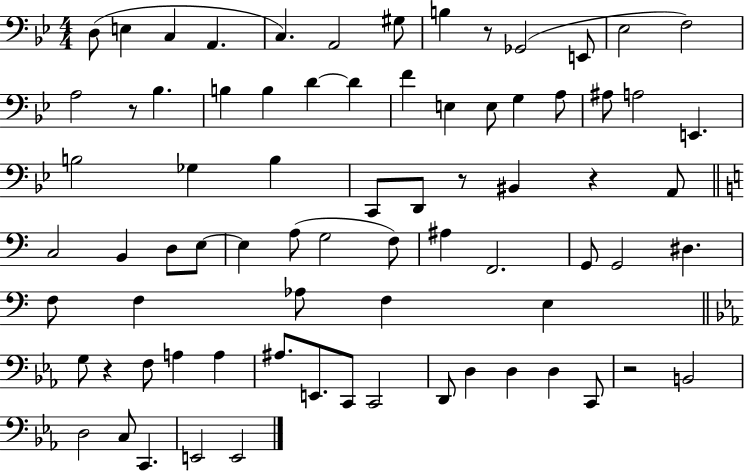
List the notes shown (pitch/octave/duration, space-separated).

D3/e E3/q C3/q A2/q. C3/q. A2/h G#3/e B3/q R/e Gb2/h E2/e Eb3/h F3/h A3/h R/e Bb3/q. B3/q B3/q D4/q D4/q F4/q E3/q E3/e G3/q A3/e A#3/e A3/h E2/q. B3/h Gb3/q B3/q C2/e D2/e R/e B#2/q R/q A2/e C3/h B2/q D3/e E3/e E3/q A3/e G3/h F3/e A#3/q F2/h. G2/e G2/h D#3/q. F3/e F3/q Ab3/e F3/q E3/q G3/e R/q F3/e A3/q A3/q A#3/e. E2/e. C2/e C2/h D2/e D3/q D3/q D3/q C2/e R/h B2/h D3/h C3/e C2/q. E2/h E2/h